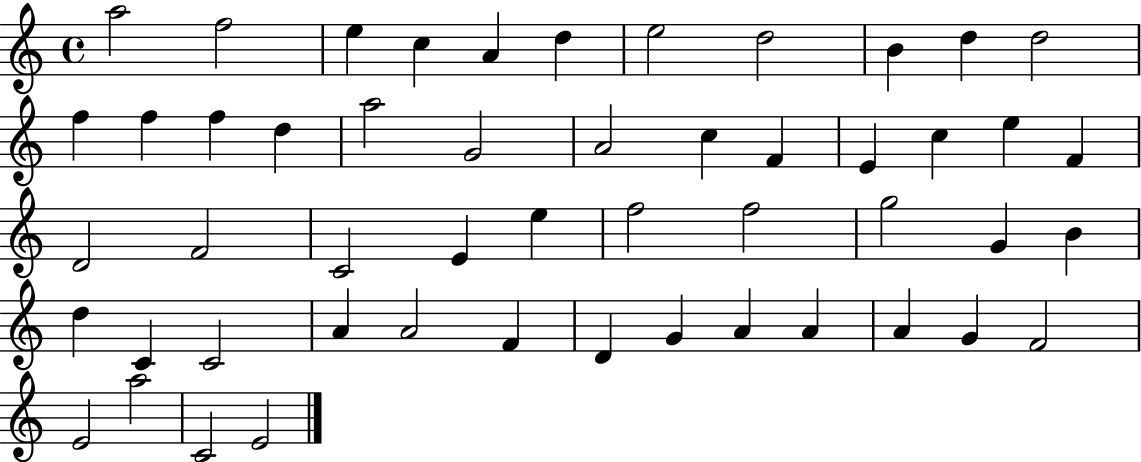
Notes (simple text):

A5/h F5/h E5/q C5/q A4/q D5/q E5/h D5/h B4/q D5/q D5/h F5/q F5/q F5/q D5/q A5/h G4/h A4/h C5/q F4/q E4/q C5/q E5/q F4/q D4/h F4/h C4/h E4/q E5/q F5/h F5/h G5/h G4/q B4/q D5/q C4/q C4/h A4/q A4/h F4/q D4/q G4/q A4/q A4/q A4/q G4/q F4/h E4/h A5/h C4/h E4/h